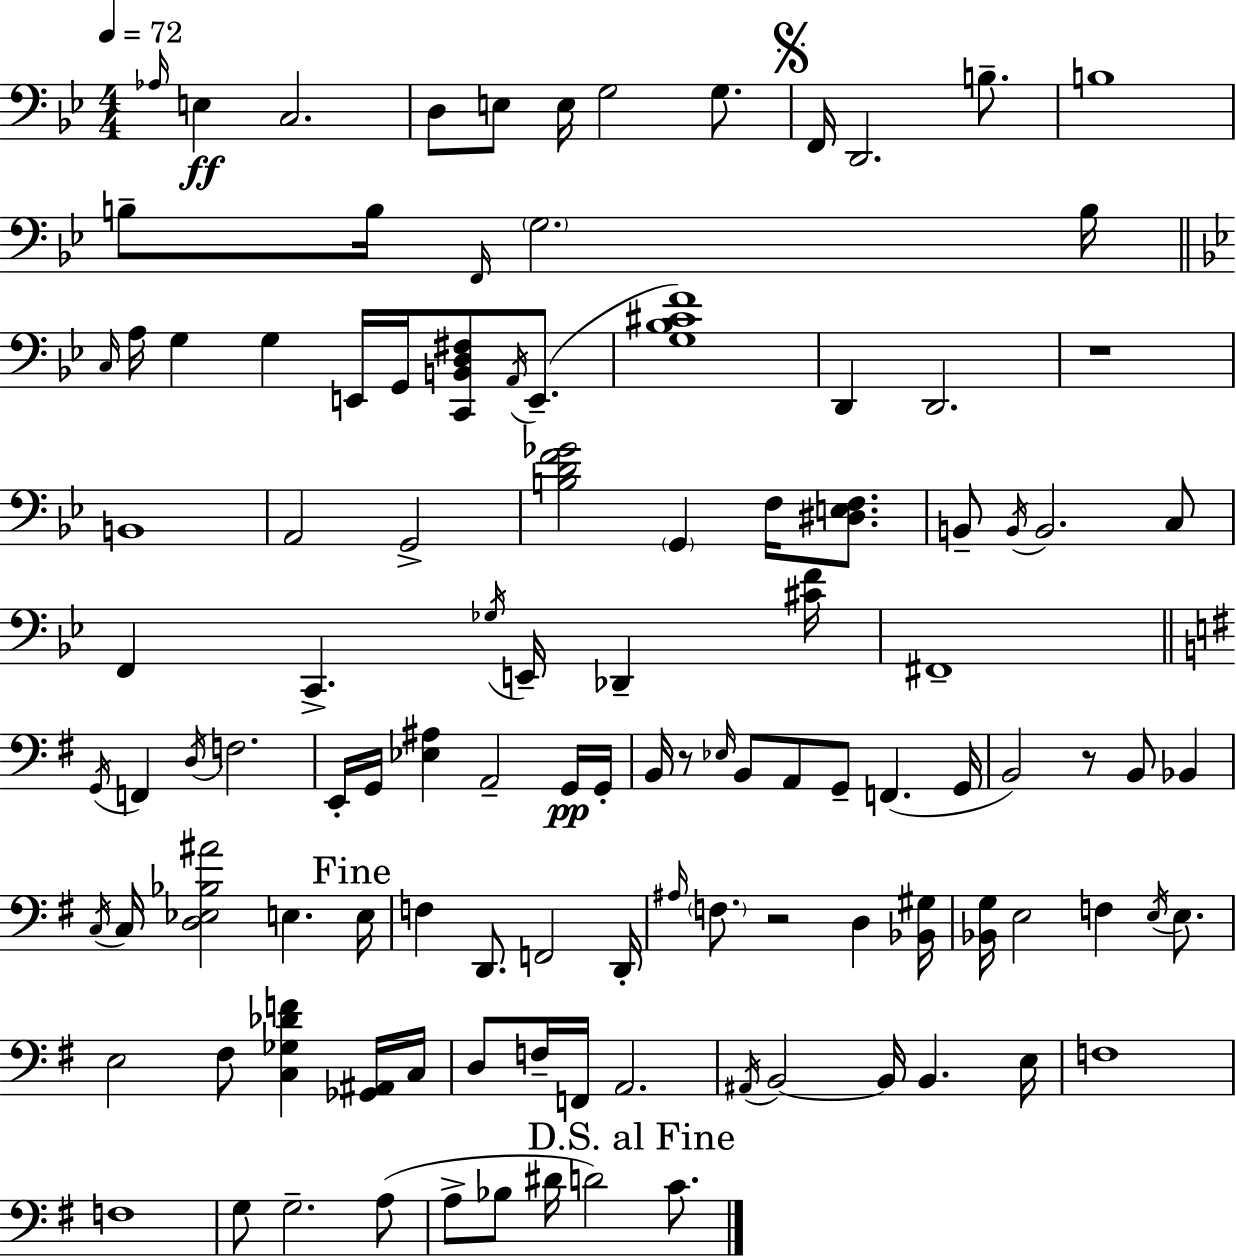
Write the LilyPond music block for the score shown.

{
  \clef bass
  \numericTimeSignature
  \time 4/4
  \key bes \major
  \tempo 4 = 72
  \grace { aes16 }\ff e4 c2. | d8 e8 e16 g2 g8. | \mark \markup { \musicglyph "scripts.segno" } f,16 d,2. b8.-- | b1 | \break b8-- b16 \grace { f,16 } \parenthesize g2. b16 | \bar "||" \break \key bes \major \grace { c16 } a16 g4 g4 e,16 g,16 <c, b, d fis>8 \acciaccatura { a,16 }( e,8.-- | <g bes cis' f'>1) | d,4 d,2. | r1 | \break b,1 | a,2 g,2-> | <b d' f' ges'>2 \parenthesize g,4 f16 <dis e f>8. | b,8-- \acciaccatura { b,16 } b,2. c8 | \break f,4 c,4.-> \acciaccatura { ges16 } e,16-- des,4-- <cis' f'>16 | fis,1-- | \bar "||" \break \key g \major \acciaccatura { g,16 } f,4 \acciaccatura { d16 } f2. | e,16-. g,16 <ees ais>4 a,2-- g,16\pp g,16-. | b,16 r8 \grace { ees16 } b,8 a,8 g,8-- f,4.( g,16 | b,2) r8 b,8 bes,4 | \break \acciaccatura { c16 } c16 <d ees bes ais'>2 e4. e16 | \once \override Score.RehearsalMark.break-visibility = #begin-of-line-invisible \once \override Score.RehearsalMark.self-alignment-X = #RIGHT \mark "Fine" f4 d,8. f,2 d,16-. | \grace { ais16 } \parenthesize f8. r2 d4 <bes, gis>16 | <bes, g>16 e2 f4 \acciaccatura { e16 } e8. | \break e2 fis8 <c ges des' f'>4 <ges, ais,>16 c16 | d8 f16-- f,16 a,2. | \acciaccatura { ais,16 } b,2~ b,16 b,4. e16 | f1 | \break f1 | g8 g2.-- a8( | a8-> bes8 dis'16 d'2) c'8. | \once \override Score.RehearsalMark.break-visibility = #begin-of-line-invisible \once \override Score.RehearsalMark.self-alignment-X = #RIGHT \mark "D.S. al Fine" \bar "|."
}